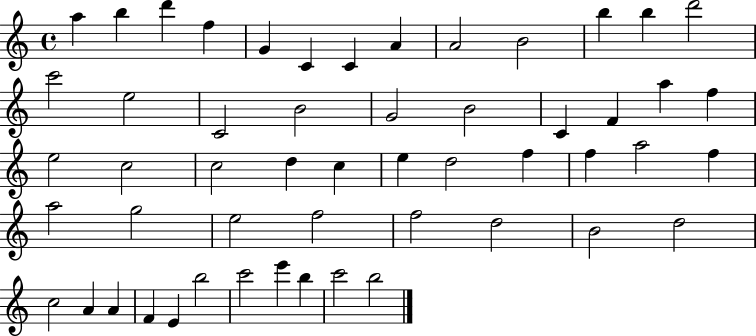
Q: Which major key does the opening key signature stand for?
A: C major